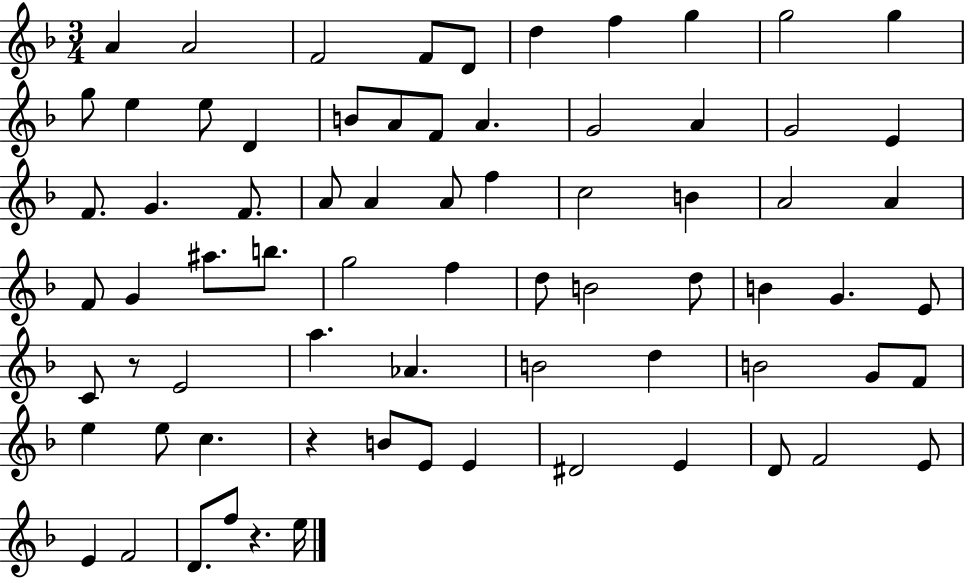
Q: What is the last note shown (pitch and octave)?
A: E5